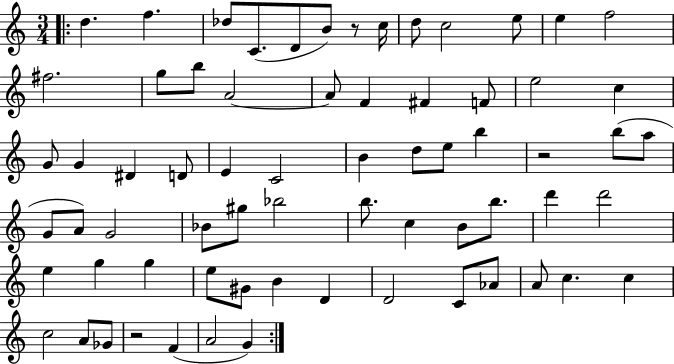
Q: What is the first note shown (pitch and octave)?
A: D5